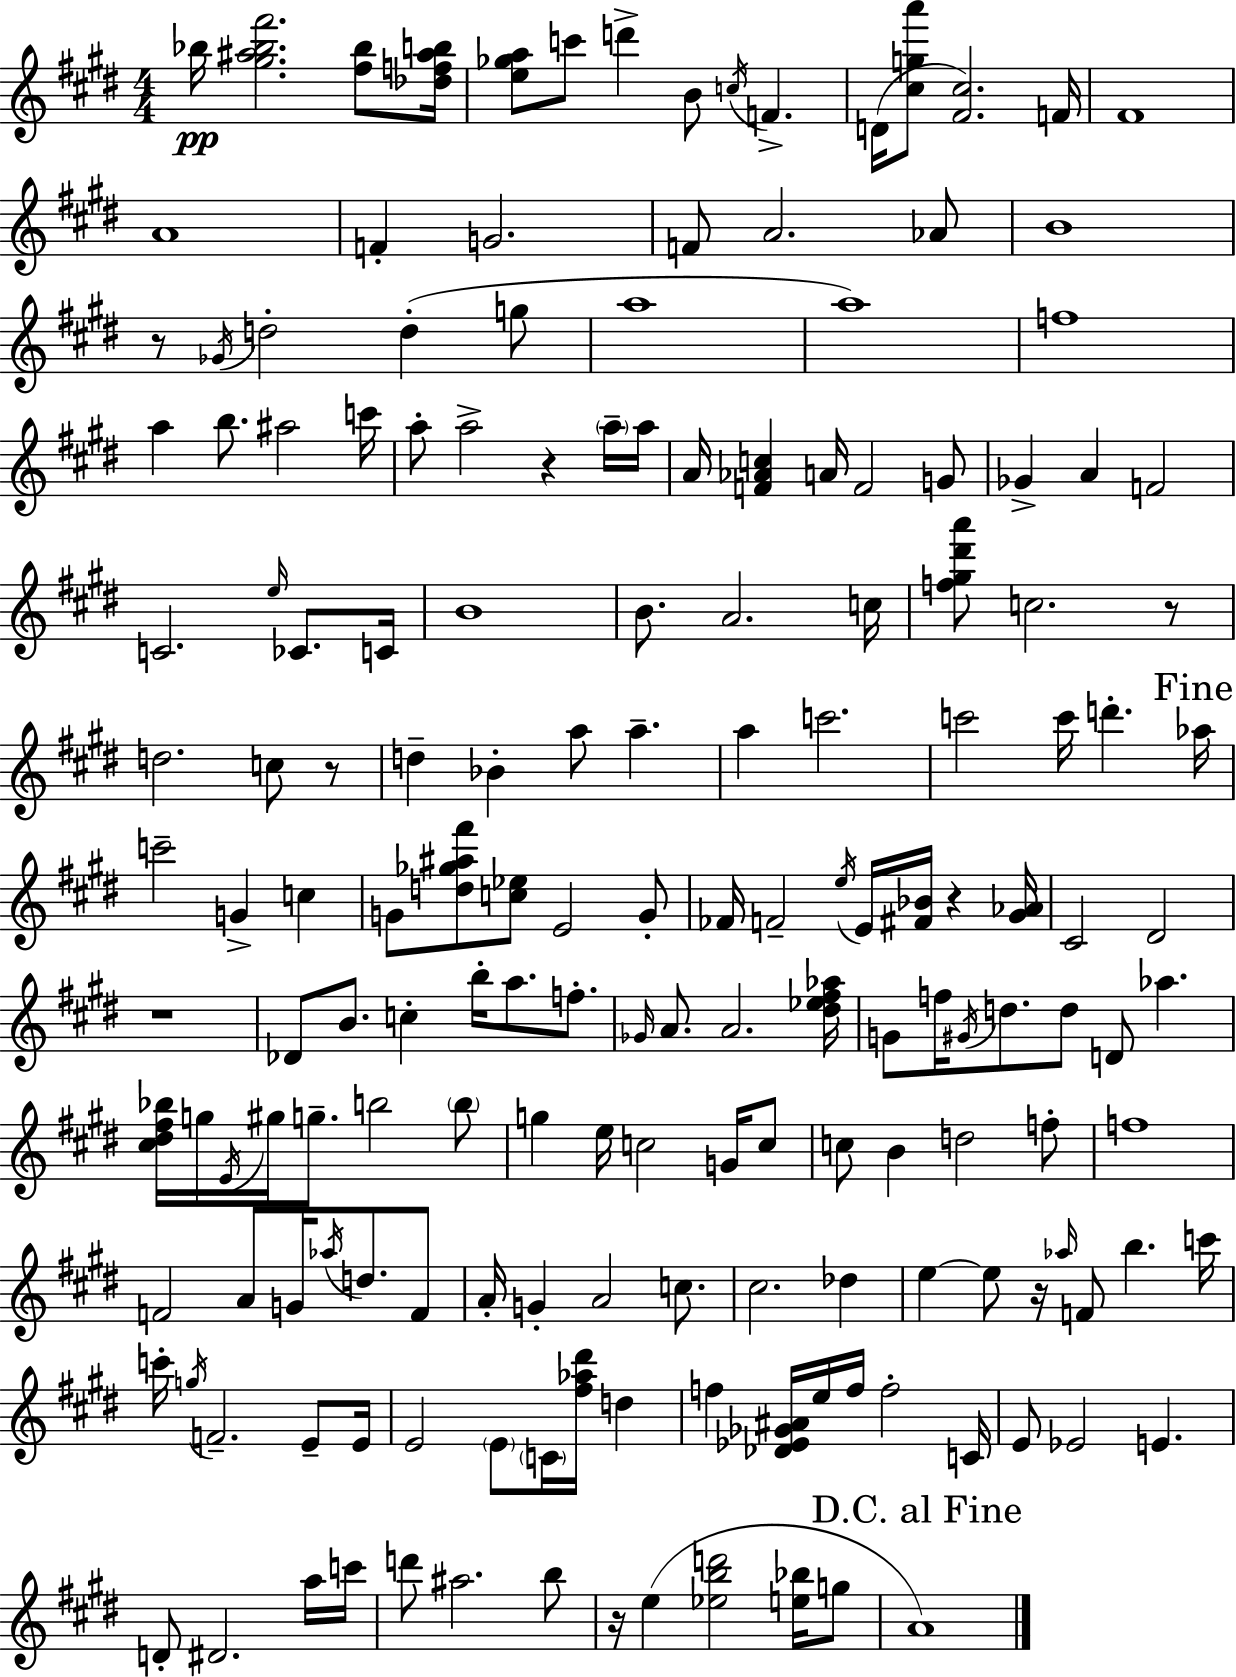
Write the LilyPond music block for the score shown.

{
  \clef treble
  \numericTimeSignature
  \time 4/4
  \key e \major
  bes''16\pp <gis'' ais'' bes'' fis'''>2. <fis'' bes''>8 <des'' f'' ais'' b''>16 | <e'' ges'' a''>8 c'''8 d'''4-> b'8 \acciaccatura { c''16 } f'4.-> | d'16( <cis'' g'' a'''>8 <fis' cis''>2.) f'16 | fis'1 | \break a'1 | f'4-. g'2. | f'8 a'2. aes'8 | b'1 | \break r8 \acciaccatura { ges'16 } d''2-. d''4-.( g''8 | a''1 | a''1) | f''1 | \break a''4 b''8. ais''2 c'''16 | a''8-. a''2-> r4 \parenthesize a''16-- a''16 | a'16 <f' aes' c''>4 a'16 f'2 g'8 | ges'4-> a'4 f'2 | \break c'2. \grace { e''16 } ces'8. c'16 | b'1 | b'8. a'2. c''16 | <f'' gis'' dis''' a'''>8 c''2. r8 | \break d''2. c''8 r8 | d''4-- bes'4-. a''8 a''4.-- | a''4 c'''2. | c'''2 c'''16 d'''4.-. aes''16 | \break \once \override Score.RehearsalMark.break-visibility = #begin-of-line-invisible \once \override Score.RehearsalMark.self-alignment-X = #RIGHT \mark "Fine" c'''2-- g'4-> c''4 | g'8 <d'' ges'' ais'' fis'''>8 <c'' ees''>8 e'2 g'8-. | fes'16 f'2-- \acciaccatura { e''16 } e'16 <fis' bes'>16 r4 <gis' aes'>16 | cis'2 dis'2 | \break r1 | des'8 b'8. c''4-. b''16-. a''8. f''8.-. | \grace { ges'16 } a'8. a'2. <dis'' ees'' fis'' aes''>16 | g'8 f''16 \acciaccatura { gis'16 } d''8. d''8 d'8 aes''4. | \break <cis'' dis'' fis'' bes''>16 g''16 \acciaccatura { e'16 } gis''16 g''8.-- b''2 \parenthesize b''8 | g''4 e''16 c''2 g'16 c''8 | c''8 b'4 d''2 f''8-. | f''1 | \break f'2 a'8 g'16 \acciaccatura { aes''16 } d''8. f'8 | a'16-. g'4-. a'2 c''8. | cis''2. des''4 | e''4~ e''8 r16 \grace { aes''16 } f'8 b''4. c'''16 | \break c'''16-. \acciaccatura { g''16 } f'2.-- e'8-- e'16 | e'2 \parenthesize e'8 \parenthesize c'16 <fis'' aes'' dis'''>16 d''4 | f''4 <des' ees' ges' ais'>16 e''16 f''16 f''2-. c'16 | e'8 ees'2 e'4. | \break d'8-. dis'2. a''16 c'''16 | d'''8 ais''2. b''8 | r16 e''4( <ees'' b'' d'''>2 <e'' bes''>16 g''8 | a'1) | \break \once \override Score.RehearsalMark.break-visibility = #begin-of-line-invisible \once \override Score.RehearsalMark.self-alignment-X = #RIGHT \mark "D.C. al Fine" \bar "|."
}